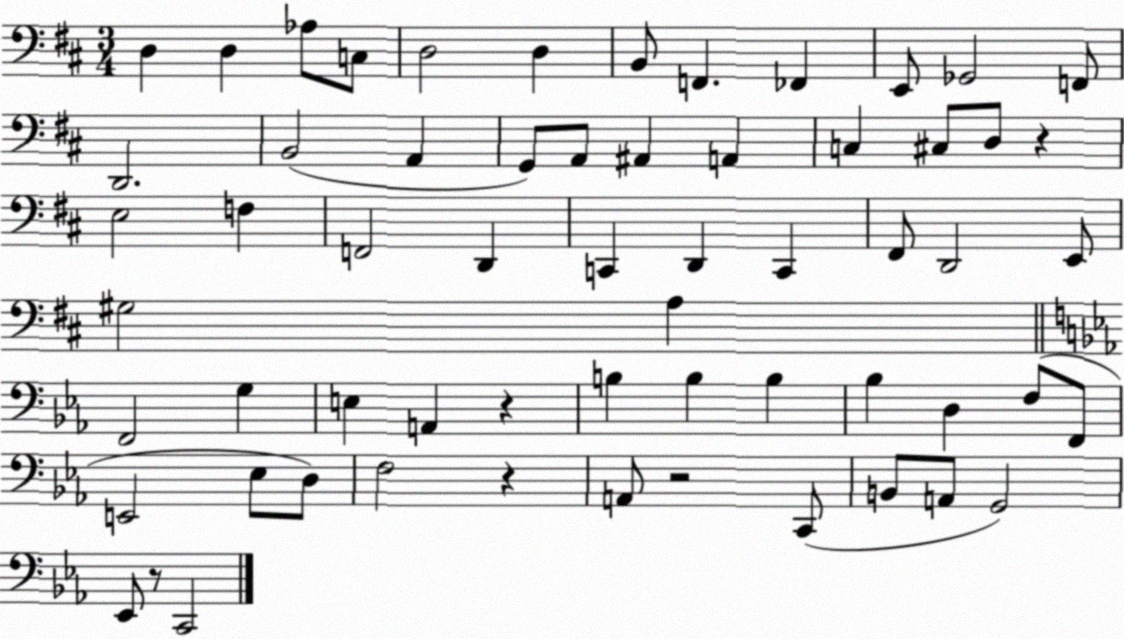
X:1
T:
M:3/4
L:1/8
K:D clef=bass
D,2 D,2 _A, =C, | D,4 D,2 | B,, =F,,3 _F,,2 | E,, _G,,4 =F,, |
D,,6 | (B,,4 A,,2 | G,,) A,, ^A,,2 =A,,2 | =C,2 ^C, D, z2 |
E,4 =F,2 | =F,,4 D,,2 | =C,,2 D,,2 =C,,2 | F,, D,,4 E,, |
^G,4 A,2 ||
K:Eb clef=bass
F,,4 G,2 | =E,2 =A,,2 z2 | =B,2 =B,2 =B,2 | B,2 D,2 (F, F,, |
=E,,4 _E, D,) | F,4 z2 | =A,, z4 (C,, | =B,, =A,, G,,4) |
E,, z C,,4 |]